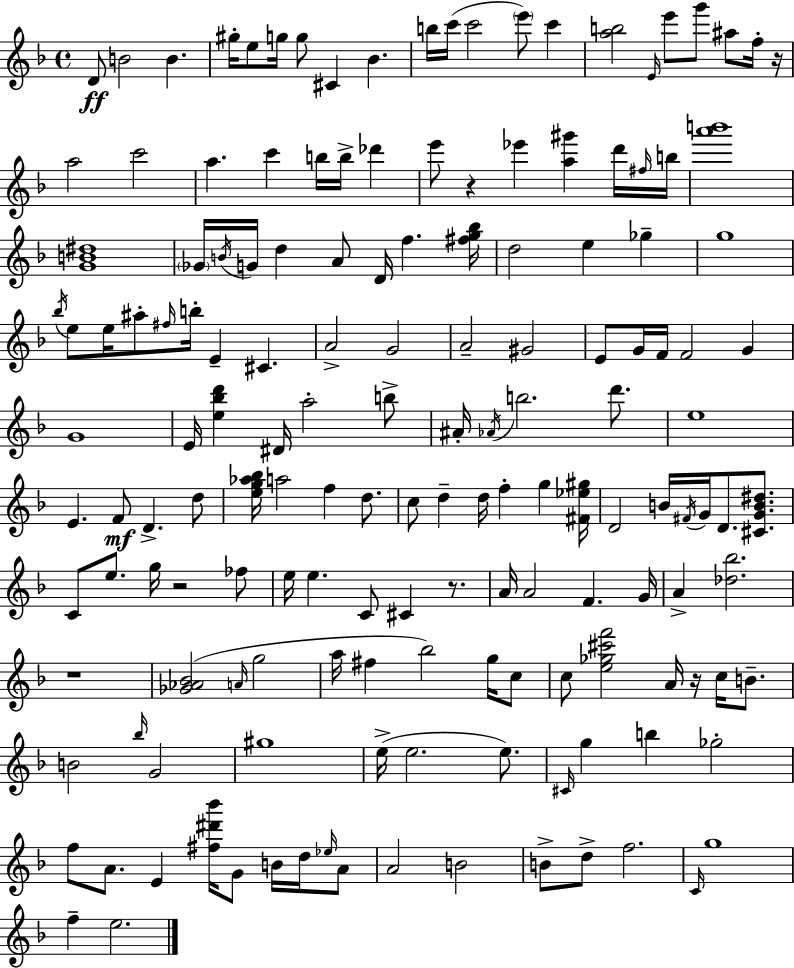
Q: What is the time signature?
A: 4/4